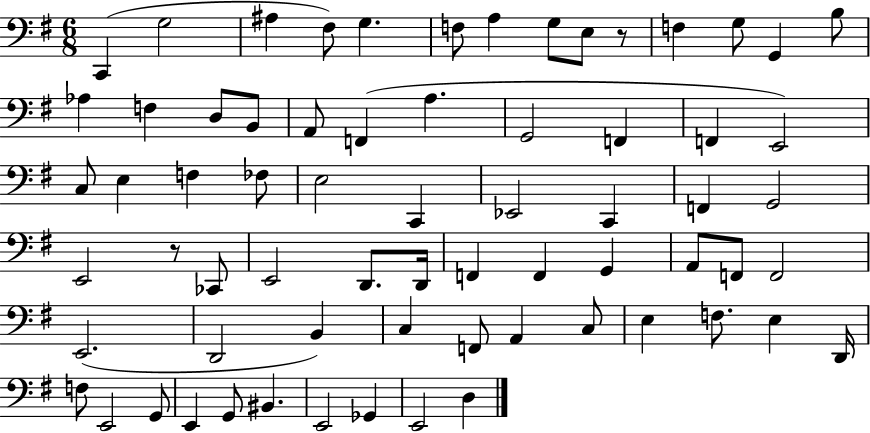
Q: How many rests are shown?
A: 2